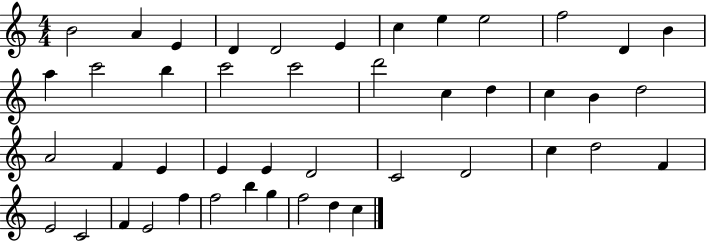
B4/h A4/q E4/q D4/q D4/h E4/q C5/q E5/q E5/h F5/h D4/q B4/q A5/q C6/h B5/q C6/h C6/h D6/h C5/q D5/q C5/q B4/q D5/h A4/h F4/q E4/q E4/q E4/q D4/h C4/h D4/h C5/q D5/h F4/q E4/h C4/h F4/q E4/h F5/q F5/h B5/q G5/q F5/h D5/q C5/q